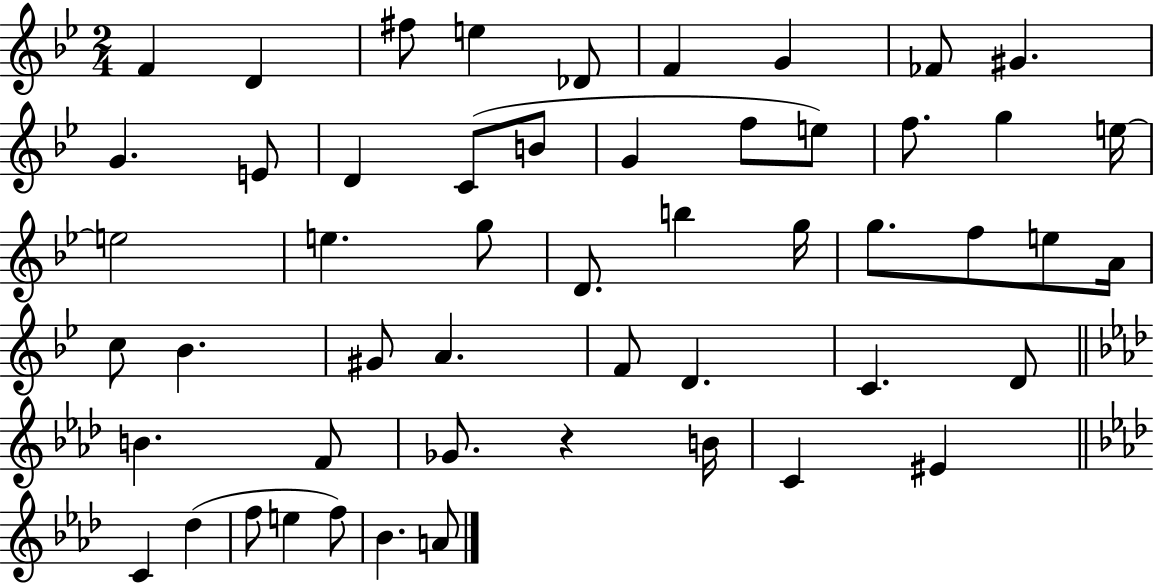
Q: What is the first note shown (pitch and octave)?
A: F4